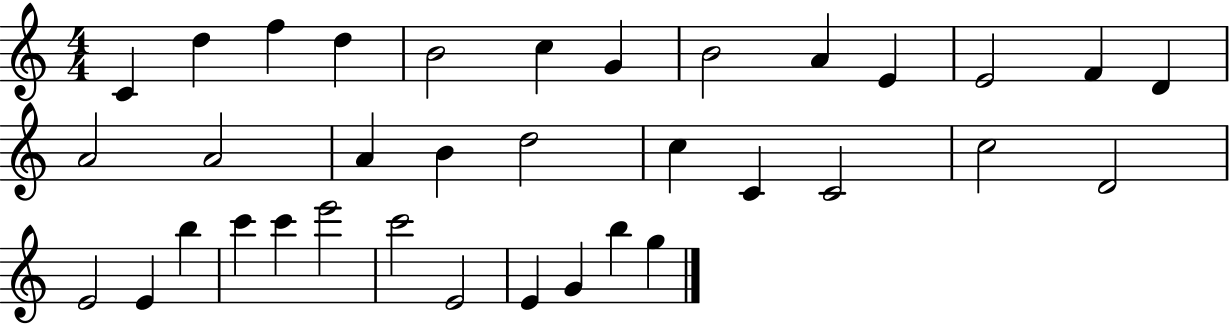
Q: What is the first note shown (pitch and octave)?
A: C4